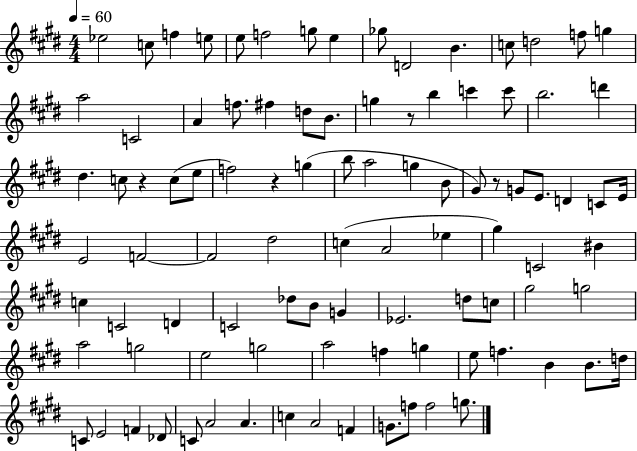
X:1
T:
M:4/4
L:1/8
Q:1/4=60
K:E
_e4 =c =f2 =e | e =f4 =g e2 | _g =D4 B3 | =c =d4 =f =g2 |
a4 =C4 | A2 =f3/2 ^f2 =d B3/2 | =g2 z b2 =c'2 =c' | b6 =d'2 |
d3 =c z2 (=c e | =f4) z2 (=g2 | b a4 =g2 B | G) z =G E3/2 =D2 =C E/2 |
E4 =F4- | =F4 d4 | (=c2 A4 _e2 | g2) =C4 ^B2 |
=c2 =C4 =D2 | =C4 _d B =G2 | _E6 =d =c | g4 =g4 |
a4 =g4 | e4 =g4 | a4 =f2 =g2 | e =f3 B2 B3/2 =d/2 |
=C E4 =F2 _D | =C A4 A3 | =c2 A4 =F2 | =G3/2 =f =f4 =g3/2 |]